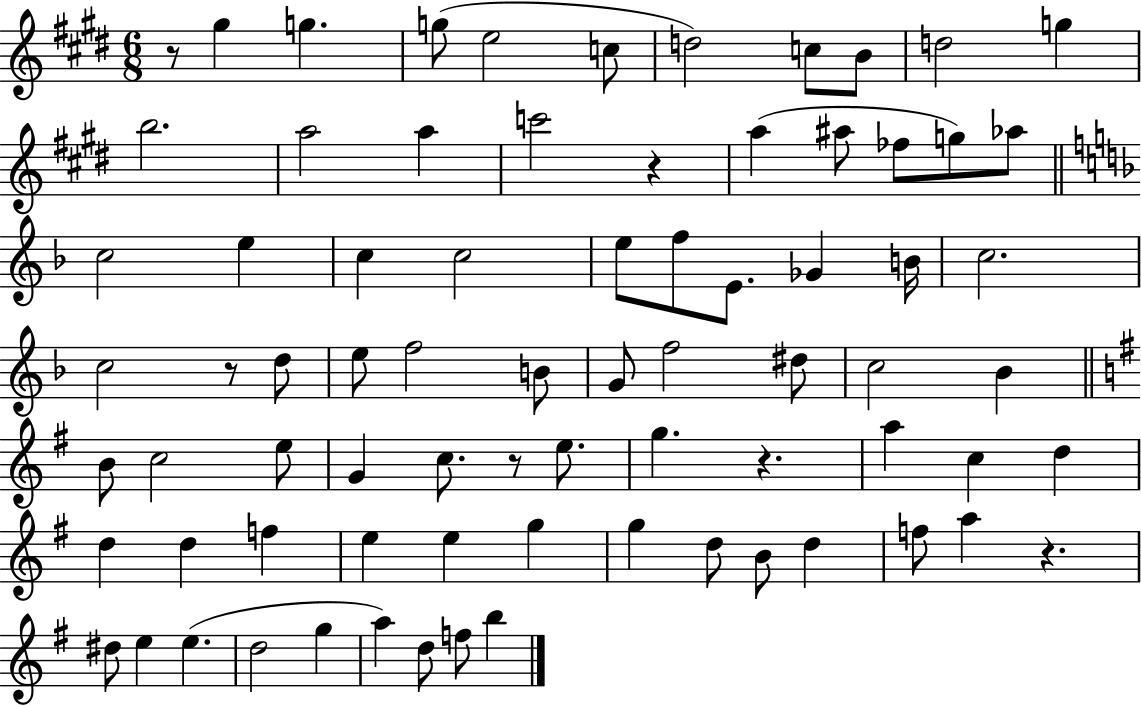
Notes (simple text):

R/e G#5/q G5/q. G5/e E5/h C5/e D5/h C5/e B4/e D5/h G5/q B5/h. A5/h A5/q C6/h R/q A5/q A#5/e Fb5/e G5/e Ab5/e C5/h E5/q C5/q C5/h E5/e F5/e E4/e. Gb4/q B4/s C5/h. C5/h R/e D5/e E5/e F5/h B4/e G4/e F5/h D#5/e C5/h Bb4/q B4/e C5/h E5/e G4/q C5/e. R/e E5/e. G5/q. R/q. A5/q C5/q D5/q D5/q D5/q F5/q E5/q E5/q G5/q G5/q D5/e B4/e D5/q F5/e A5/q R/q. D#5/e E5/q E5/q. D5/h G5/q A5/q D5/e F5/e B5/q